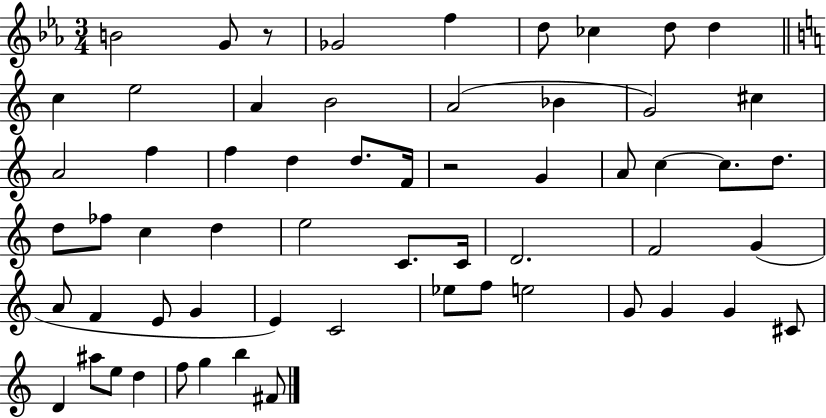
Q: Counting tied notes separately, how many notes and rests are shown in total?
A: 60